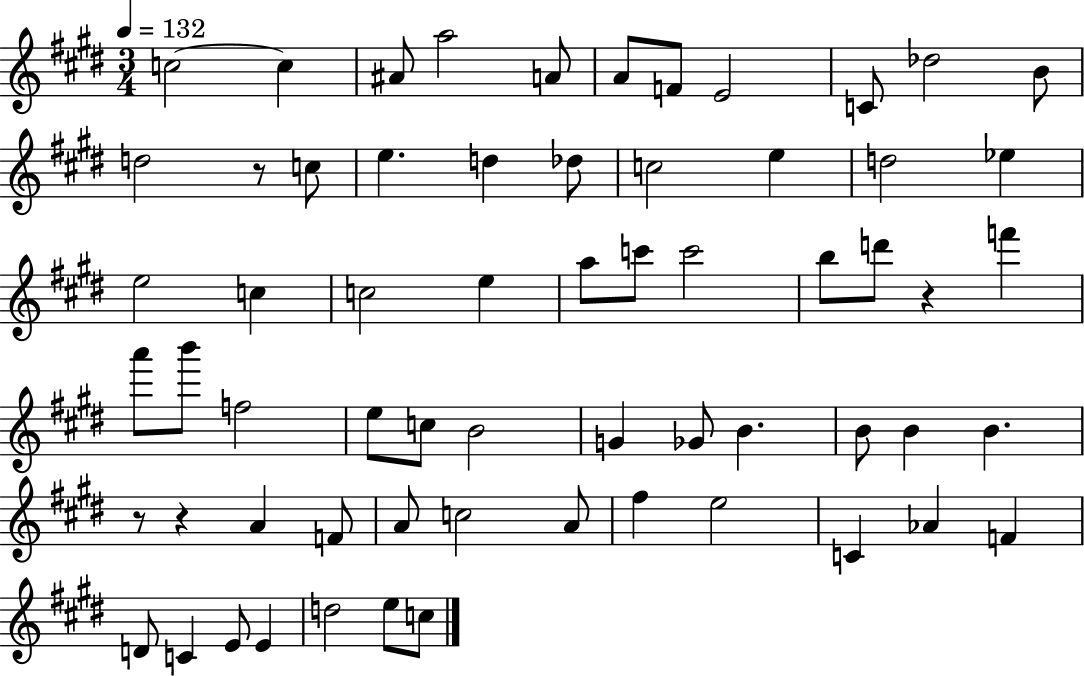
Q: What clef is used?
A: treble